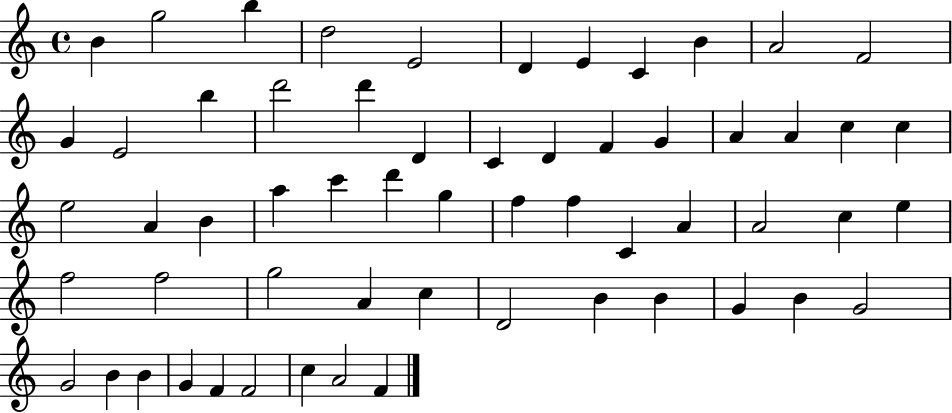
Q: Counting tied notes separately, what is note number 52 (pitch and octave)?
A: B4